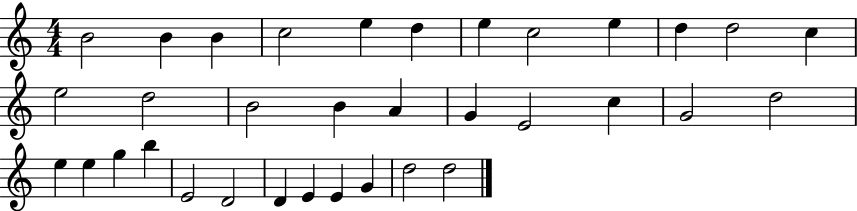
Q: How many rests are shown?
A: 0